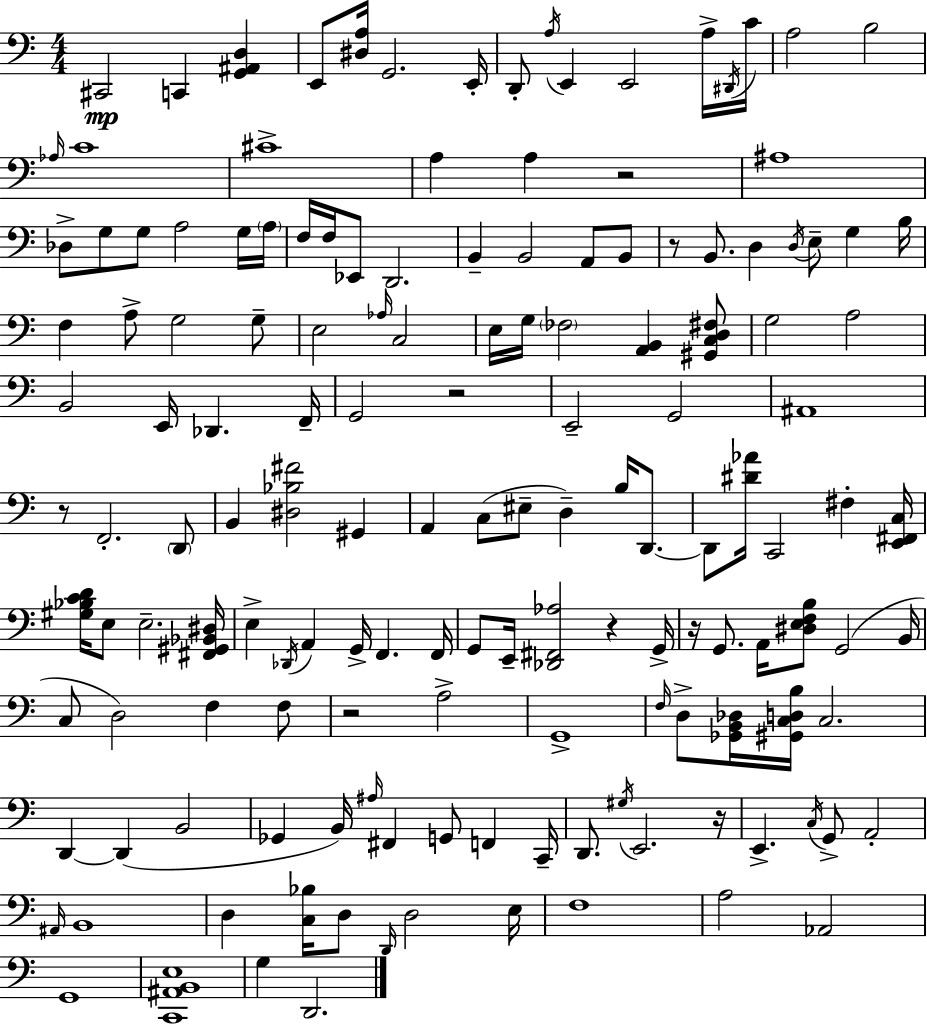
X:1
T:
M:4/4
L:1/8
K:Am clef=bass
!mp!^C,,4 =C,,2 [G,,^A,,D,]2 | E,, [^D,A,]/2 G,,6 .E,,/2 | .D,, {/A,/2} E,,2 E,,4 !accent!A,/2 {/^D,,/2} C/2 | A,4 B,4 |
{_A,/2} C8 | !accent!^C8 | A,2 A,2 z4 | ^A,8 |
!accent!_D, G, G, A,4 G,/2 A,/2 | F,/2 F,/2 _E,, D,,6 | !tenuto!B,,2 B,,4 A,, B,, | z B,,3/2 D,2 {/D,/2} !tenuto!E, G,2 B,/2 |
F,2 !accent!A, G,4 !tenuto!G, | E,4 {_A,/2} C,4 | E,/2 G,/2 _F,4 [A,,B,,]2 [^G,,C,D,^F,] | G,4 A,4 |
B,,4 E,,/2 _D,,3 !tenuto!F,,/2 | G,,4 z4 | !tenuto!E,,4 G,,4 | ^A,,8 |
z .F,,6 D,, | B,,2 [^D,_B,^F]4 ^G,,2 | A,,2 (C, !tenuto!^E, !tenuto!D,2) B,/2 D,,3/2- | D,, [^D_A]/2 C,,4 .^F,2 [E,,^F,,C,]/2 |
[^G,_B,CD]/2 E, !tenuto!E,6 [^F,,^G,,_B,,^D,]/2 | !accent!E,2 {/_D,,/2} A,,2 !accent!G,,/2 F,,3 F,,/2 | G,, !tenuto!E,,/2 [_D,,^F,,_A,]4 z2 !accent!G,,/2 | z/2 G,,3/2 A,,/2 [^D,E,F,B,] (G,,4 B,,/2 |
C, D,4) F,2 F, | z4 !accent!A,4 | !accent!G,,8 | {F,/2} !accent!D, [_G,,B,,_D,]/2 [^G,,C,=D,B,]/2 C,6 |
D,,2- (D,,2 B,,4 | _G,,2 B,,/2) {^A,/2} ^F,,2 =G,, =F,,2 !tenuto!C,,/2 | D,,3/2 {/^G,/2} E,,6 z/2 | !accent!E,,3 {/C,/2} !accent!G,, .A,,4 |
{^A,,/2} B,,8 | D,2 [C,_B,]/2 D, {D,,/2} D,4 E,/2 | F,8 | A,4 _A,,4 |
G,,8 | [C,,^A,,B,,E,]8 | G,2 D,,6 |]